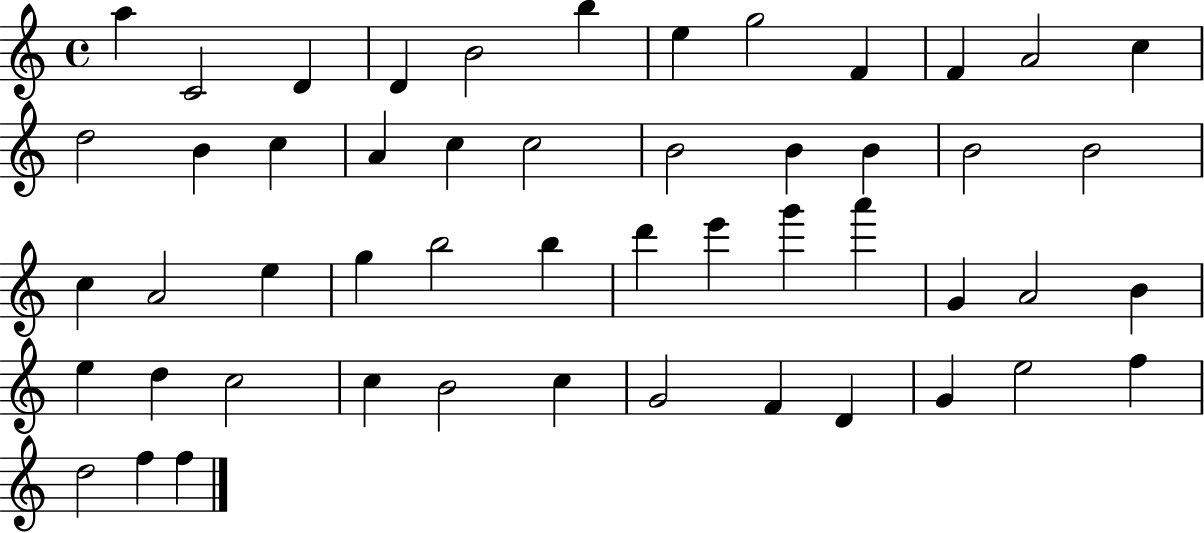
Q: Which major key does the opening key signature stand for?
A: C major